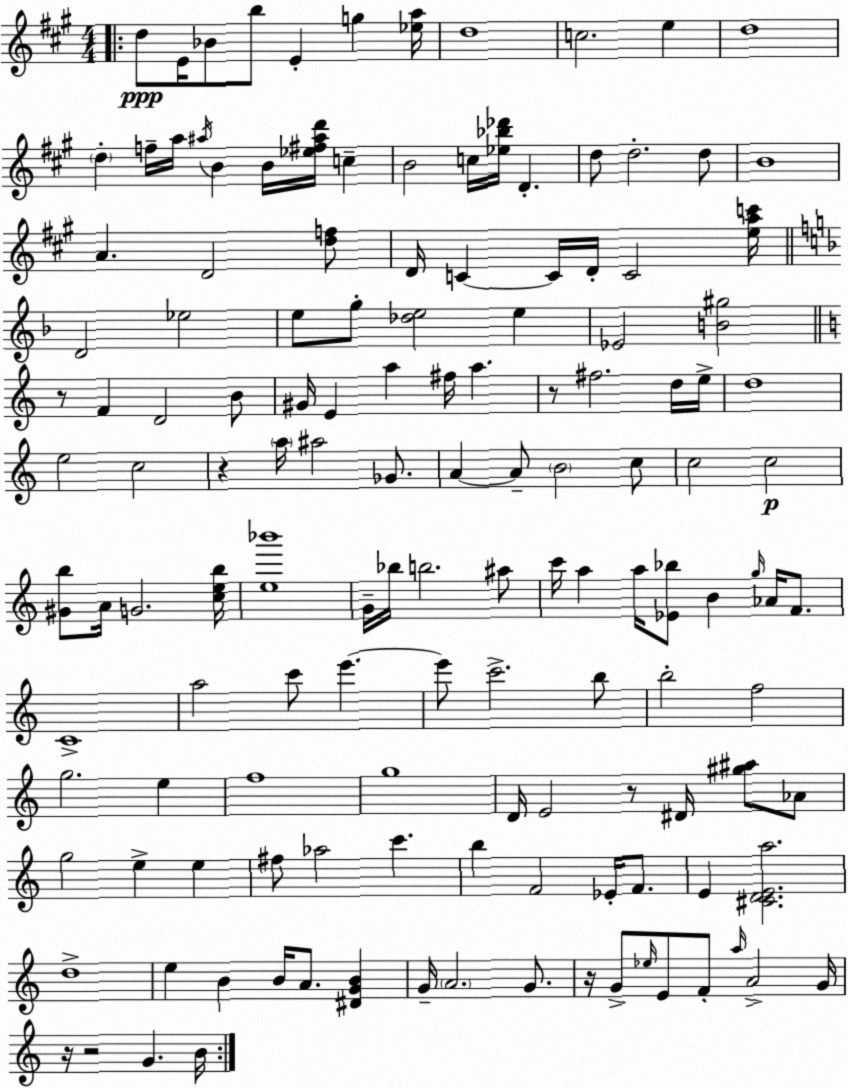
X:1
T:
M:4/4
L:1/8
K:A
|: !ppp!d E/2 _B =b .E2 =g2 [_ea]/2 | d8 | =c6 e2 | d8 |
.d2 !tenuto!=f/2 a/2 {/^a/2} B2 B/2 [_e^f^ad']/2 !tenuto!=c2 | B4 =c/2 [_e_b_d']/2 .=D3 | d .d6 d | B8 |
A3 D4 [d=f] | D/2 =C2- =C/2 .D/2 =C4 [ea=c']/2 ||
K:F
D4 _e4 | e .g [_de]4 e2 | _E4 [=B^g]4 ||
K:Am
z F2 D4 B | ^G/2 E2 a2 ^f/2 a3 | z ^f6 d/2 !accent!e/2 | d8 |
e4 c4 | z2 a/2 ^a4 _G3/2 | A2- !tenuto!A B4 c | c4 !p!c4 |
[^Gb] A/2 =G6 [ceb]/2 | [e_b']8 | !tenuto!G/2 _b/2 =b6 ^a | c'/2 a2 a/2 [_E_b] =B2 {g/2} _A/2 F3/2 |
!accent!C8 | a4 c' e'3- | e' !accent!c'6 b | .b4 f4 |
g6 e2 | f8 | g8 | D/2 E4 z ^D/2 [^g^a] _A |
g4 !accent!e2 e2 | ^f _a4 c'3 | b2 F4 ._E/2 F3/2 | E2 [^CDEa]6 |
!accent!d8 | e2 B2 B/2 A3/2 [^DGB]2 | !tenuto!G/2 A6 G3/2 | z/2 !accent!G {_e/2} =E .F {a/2} !accent!A4 G/2 |
z/2 z4 G3 B/2 :|